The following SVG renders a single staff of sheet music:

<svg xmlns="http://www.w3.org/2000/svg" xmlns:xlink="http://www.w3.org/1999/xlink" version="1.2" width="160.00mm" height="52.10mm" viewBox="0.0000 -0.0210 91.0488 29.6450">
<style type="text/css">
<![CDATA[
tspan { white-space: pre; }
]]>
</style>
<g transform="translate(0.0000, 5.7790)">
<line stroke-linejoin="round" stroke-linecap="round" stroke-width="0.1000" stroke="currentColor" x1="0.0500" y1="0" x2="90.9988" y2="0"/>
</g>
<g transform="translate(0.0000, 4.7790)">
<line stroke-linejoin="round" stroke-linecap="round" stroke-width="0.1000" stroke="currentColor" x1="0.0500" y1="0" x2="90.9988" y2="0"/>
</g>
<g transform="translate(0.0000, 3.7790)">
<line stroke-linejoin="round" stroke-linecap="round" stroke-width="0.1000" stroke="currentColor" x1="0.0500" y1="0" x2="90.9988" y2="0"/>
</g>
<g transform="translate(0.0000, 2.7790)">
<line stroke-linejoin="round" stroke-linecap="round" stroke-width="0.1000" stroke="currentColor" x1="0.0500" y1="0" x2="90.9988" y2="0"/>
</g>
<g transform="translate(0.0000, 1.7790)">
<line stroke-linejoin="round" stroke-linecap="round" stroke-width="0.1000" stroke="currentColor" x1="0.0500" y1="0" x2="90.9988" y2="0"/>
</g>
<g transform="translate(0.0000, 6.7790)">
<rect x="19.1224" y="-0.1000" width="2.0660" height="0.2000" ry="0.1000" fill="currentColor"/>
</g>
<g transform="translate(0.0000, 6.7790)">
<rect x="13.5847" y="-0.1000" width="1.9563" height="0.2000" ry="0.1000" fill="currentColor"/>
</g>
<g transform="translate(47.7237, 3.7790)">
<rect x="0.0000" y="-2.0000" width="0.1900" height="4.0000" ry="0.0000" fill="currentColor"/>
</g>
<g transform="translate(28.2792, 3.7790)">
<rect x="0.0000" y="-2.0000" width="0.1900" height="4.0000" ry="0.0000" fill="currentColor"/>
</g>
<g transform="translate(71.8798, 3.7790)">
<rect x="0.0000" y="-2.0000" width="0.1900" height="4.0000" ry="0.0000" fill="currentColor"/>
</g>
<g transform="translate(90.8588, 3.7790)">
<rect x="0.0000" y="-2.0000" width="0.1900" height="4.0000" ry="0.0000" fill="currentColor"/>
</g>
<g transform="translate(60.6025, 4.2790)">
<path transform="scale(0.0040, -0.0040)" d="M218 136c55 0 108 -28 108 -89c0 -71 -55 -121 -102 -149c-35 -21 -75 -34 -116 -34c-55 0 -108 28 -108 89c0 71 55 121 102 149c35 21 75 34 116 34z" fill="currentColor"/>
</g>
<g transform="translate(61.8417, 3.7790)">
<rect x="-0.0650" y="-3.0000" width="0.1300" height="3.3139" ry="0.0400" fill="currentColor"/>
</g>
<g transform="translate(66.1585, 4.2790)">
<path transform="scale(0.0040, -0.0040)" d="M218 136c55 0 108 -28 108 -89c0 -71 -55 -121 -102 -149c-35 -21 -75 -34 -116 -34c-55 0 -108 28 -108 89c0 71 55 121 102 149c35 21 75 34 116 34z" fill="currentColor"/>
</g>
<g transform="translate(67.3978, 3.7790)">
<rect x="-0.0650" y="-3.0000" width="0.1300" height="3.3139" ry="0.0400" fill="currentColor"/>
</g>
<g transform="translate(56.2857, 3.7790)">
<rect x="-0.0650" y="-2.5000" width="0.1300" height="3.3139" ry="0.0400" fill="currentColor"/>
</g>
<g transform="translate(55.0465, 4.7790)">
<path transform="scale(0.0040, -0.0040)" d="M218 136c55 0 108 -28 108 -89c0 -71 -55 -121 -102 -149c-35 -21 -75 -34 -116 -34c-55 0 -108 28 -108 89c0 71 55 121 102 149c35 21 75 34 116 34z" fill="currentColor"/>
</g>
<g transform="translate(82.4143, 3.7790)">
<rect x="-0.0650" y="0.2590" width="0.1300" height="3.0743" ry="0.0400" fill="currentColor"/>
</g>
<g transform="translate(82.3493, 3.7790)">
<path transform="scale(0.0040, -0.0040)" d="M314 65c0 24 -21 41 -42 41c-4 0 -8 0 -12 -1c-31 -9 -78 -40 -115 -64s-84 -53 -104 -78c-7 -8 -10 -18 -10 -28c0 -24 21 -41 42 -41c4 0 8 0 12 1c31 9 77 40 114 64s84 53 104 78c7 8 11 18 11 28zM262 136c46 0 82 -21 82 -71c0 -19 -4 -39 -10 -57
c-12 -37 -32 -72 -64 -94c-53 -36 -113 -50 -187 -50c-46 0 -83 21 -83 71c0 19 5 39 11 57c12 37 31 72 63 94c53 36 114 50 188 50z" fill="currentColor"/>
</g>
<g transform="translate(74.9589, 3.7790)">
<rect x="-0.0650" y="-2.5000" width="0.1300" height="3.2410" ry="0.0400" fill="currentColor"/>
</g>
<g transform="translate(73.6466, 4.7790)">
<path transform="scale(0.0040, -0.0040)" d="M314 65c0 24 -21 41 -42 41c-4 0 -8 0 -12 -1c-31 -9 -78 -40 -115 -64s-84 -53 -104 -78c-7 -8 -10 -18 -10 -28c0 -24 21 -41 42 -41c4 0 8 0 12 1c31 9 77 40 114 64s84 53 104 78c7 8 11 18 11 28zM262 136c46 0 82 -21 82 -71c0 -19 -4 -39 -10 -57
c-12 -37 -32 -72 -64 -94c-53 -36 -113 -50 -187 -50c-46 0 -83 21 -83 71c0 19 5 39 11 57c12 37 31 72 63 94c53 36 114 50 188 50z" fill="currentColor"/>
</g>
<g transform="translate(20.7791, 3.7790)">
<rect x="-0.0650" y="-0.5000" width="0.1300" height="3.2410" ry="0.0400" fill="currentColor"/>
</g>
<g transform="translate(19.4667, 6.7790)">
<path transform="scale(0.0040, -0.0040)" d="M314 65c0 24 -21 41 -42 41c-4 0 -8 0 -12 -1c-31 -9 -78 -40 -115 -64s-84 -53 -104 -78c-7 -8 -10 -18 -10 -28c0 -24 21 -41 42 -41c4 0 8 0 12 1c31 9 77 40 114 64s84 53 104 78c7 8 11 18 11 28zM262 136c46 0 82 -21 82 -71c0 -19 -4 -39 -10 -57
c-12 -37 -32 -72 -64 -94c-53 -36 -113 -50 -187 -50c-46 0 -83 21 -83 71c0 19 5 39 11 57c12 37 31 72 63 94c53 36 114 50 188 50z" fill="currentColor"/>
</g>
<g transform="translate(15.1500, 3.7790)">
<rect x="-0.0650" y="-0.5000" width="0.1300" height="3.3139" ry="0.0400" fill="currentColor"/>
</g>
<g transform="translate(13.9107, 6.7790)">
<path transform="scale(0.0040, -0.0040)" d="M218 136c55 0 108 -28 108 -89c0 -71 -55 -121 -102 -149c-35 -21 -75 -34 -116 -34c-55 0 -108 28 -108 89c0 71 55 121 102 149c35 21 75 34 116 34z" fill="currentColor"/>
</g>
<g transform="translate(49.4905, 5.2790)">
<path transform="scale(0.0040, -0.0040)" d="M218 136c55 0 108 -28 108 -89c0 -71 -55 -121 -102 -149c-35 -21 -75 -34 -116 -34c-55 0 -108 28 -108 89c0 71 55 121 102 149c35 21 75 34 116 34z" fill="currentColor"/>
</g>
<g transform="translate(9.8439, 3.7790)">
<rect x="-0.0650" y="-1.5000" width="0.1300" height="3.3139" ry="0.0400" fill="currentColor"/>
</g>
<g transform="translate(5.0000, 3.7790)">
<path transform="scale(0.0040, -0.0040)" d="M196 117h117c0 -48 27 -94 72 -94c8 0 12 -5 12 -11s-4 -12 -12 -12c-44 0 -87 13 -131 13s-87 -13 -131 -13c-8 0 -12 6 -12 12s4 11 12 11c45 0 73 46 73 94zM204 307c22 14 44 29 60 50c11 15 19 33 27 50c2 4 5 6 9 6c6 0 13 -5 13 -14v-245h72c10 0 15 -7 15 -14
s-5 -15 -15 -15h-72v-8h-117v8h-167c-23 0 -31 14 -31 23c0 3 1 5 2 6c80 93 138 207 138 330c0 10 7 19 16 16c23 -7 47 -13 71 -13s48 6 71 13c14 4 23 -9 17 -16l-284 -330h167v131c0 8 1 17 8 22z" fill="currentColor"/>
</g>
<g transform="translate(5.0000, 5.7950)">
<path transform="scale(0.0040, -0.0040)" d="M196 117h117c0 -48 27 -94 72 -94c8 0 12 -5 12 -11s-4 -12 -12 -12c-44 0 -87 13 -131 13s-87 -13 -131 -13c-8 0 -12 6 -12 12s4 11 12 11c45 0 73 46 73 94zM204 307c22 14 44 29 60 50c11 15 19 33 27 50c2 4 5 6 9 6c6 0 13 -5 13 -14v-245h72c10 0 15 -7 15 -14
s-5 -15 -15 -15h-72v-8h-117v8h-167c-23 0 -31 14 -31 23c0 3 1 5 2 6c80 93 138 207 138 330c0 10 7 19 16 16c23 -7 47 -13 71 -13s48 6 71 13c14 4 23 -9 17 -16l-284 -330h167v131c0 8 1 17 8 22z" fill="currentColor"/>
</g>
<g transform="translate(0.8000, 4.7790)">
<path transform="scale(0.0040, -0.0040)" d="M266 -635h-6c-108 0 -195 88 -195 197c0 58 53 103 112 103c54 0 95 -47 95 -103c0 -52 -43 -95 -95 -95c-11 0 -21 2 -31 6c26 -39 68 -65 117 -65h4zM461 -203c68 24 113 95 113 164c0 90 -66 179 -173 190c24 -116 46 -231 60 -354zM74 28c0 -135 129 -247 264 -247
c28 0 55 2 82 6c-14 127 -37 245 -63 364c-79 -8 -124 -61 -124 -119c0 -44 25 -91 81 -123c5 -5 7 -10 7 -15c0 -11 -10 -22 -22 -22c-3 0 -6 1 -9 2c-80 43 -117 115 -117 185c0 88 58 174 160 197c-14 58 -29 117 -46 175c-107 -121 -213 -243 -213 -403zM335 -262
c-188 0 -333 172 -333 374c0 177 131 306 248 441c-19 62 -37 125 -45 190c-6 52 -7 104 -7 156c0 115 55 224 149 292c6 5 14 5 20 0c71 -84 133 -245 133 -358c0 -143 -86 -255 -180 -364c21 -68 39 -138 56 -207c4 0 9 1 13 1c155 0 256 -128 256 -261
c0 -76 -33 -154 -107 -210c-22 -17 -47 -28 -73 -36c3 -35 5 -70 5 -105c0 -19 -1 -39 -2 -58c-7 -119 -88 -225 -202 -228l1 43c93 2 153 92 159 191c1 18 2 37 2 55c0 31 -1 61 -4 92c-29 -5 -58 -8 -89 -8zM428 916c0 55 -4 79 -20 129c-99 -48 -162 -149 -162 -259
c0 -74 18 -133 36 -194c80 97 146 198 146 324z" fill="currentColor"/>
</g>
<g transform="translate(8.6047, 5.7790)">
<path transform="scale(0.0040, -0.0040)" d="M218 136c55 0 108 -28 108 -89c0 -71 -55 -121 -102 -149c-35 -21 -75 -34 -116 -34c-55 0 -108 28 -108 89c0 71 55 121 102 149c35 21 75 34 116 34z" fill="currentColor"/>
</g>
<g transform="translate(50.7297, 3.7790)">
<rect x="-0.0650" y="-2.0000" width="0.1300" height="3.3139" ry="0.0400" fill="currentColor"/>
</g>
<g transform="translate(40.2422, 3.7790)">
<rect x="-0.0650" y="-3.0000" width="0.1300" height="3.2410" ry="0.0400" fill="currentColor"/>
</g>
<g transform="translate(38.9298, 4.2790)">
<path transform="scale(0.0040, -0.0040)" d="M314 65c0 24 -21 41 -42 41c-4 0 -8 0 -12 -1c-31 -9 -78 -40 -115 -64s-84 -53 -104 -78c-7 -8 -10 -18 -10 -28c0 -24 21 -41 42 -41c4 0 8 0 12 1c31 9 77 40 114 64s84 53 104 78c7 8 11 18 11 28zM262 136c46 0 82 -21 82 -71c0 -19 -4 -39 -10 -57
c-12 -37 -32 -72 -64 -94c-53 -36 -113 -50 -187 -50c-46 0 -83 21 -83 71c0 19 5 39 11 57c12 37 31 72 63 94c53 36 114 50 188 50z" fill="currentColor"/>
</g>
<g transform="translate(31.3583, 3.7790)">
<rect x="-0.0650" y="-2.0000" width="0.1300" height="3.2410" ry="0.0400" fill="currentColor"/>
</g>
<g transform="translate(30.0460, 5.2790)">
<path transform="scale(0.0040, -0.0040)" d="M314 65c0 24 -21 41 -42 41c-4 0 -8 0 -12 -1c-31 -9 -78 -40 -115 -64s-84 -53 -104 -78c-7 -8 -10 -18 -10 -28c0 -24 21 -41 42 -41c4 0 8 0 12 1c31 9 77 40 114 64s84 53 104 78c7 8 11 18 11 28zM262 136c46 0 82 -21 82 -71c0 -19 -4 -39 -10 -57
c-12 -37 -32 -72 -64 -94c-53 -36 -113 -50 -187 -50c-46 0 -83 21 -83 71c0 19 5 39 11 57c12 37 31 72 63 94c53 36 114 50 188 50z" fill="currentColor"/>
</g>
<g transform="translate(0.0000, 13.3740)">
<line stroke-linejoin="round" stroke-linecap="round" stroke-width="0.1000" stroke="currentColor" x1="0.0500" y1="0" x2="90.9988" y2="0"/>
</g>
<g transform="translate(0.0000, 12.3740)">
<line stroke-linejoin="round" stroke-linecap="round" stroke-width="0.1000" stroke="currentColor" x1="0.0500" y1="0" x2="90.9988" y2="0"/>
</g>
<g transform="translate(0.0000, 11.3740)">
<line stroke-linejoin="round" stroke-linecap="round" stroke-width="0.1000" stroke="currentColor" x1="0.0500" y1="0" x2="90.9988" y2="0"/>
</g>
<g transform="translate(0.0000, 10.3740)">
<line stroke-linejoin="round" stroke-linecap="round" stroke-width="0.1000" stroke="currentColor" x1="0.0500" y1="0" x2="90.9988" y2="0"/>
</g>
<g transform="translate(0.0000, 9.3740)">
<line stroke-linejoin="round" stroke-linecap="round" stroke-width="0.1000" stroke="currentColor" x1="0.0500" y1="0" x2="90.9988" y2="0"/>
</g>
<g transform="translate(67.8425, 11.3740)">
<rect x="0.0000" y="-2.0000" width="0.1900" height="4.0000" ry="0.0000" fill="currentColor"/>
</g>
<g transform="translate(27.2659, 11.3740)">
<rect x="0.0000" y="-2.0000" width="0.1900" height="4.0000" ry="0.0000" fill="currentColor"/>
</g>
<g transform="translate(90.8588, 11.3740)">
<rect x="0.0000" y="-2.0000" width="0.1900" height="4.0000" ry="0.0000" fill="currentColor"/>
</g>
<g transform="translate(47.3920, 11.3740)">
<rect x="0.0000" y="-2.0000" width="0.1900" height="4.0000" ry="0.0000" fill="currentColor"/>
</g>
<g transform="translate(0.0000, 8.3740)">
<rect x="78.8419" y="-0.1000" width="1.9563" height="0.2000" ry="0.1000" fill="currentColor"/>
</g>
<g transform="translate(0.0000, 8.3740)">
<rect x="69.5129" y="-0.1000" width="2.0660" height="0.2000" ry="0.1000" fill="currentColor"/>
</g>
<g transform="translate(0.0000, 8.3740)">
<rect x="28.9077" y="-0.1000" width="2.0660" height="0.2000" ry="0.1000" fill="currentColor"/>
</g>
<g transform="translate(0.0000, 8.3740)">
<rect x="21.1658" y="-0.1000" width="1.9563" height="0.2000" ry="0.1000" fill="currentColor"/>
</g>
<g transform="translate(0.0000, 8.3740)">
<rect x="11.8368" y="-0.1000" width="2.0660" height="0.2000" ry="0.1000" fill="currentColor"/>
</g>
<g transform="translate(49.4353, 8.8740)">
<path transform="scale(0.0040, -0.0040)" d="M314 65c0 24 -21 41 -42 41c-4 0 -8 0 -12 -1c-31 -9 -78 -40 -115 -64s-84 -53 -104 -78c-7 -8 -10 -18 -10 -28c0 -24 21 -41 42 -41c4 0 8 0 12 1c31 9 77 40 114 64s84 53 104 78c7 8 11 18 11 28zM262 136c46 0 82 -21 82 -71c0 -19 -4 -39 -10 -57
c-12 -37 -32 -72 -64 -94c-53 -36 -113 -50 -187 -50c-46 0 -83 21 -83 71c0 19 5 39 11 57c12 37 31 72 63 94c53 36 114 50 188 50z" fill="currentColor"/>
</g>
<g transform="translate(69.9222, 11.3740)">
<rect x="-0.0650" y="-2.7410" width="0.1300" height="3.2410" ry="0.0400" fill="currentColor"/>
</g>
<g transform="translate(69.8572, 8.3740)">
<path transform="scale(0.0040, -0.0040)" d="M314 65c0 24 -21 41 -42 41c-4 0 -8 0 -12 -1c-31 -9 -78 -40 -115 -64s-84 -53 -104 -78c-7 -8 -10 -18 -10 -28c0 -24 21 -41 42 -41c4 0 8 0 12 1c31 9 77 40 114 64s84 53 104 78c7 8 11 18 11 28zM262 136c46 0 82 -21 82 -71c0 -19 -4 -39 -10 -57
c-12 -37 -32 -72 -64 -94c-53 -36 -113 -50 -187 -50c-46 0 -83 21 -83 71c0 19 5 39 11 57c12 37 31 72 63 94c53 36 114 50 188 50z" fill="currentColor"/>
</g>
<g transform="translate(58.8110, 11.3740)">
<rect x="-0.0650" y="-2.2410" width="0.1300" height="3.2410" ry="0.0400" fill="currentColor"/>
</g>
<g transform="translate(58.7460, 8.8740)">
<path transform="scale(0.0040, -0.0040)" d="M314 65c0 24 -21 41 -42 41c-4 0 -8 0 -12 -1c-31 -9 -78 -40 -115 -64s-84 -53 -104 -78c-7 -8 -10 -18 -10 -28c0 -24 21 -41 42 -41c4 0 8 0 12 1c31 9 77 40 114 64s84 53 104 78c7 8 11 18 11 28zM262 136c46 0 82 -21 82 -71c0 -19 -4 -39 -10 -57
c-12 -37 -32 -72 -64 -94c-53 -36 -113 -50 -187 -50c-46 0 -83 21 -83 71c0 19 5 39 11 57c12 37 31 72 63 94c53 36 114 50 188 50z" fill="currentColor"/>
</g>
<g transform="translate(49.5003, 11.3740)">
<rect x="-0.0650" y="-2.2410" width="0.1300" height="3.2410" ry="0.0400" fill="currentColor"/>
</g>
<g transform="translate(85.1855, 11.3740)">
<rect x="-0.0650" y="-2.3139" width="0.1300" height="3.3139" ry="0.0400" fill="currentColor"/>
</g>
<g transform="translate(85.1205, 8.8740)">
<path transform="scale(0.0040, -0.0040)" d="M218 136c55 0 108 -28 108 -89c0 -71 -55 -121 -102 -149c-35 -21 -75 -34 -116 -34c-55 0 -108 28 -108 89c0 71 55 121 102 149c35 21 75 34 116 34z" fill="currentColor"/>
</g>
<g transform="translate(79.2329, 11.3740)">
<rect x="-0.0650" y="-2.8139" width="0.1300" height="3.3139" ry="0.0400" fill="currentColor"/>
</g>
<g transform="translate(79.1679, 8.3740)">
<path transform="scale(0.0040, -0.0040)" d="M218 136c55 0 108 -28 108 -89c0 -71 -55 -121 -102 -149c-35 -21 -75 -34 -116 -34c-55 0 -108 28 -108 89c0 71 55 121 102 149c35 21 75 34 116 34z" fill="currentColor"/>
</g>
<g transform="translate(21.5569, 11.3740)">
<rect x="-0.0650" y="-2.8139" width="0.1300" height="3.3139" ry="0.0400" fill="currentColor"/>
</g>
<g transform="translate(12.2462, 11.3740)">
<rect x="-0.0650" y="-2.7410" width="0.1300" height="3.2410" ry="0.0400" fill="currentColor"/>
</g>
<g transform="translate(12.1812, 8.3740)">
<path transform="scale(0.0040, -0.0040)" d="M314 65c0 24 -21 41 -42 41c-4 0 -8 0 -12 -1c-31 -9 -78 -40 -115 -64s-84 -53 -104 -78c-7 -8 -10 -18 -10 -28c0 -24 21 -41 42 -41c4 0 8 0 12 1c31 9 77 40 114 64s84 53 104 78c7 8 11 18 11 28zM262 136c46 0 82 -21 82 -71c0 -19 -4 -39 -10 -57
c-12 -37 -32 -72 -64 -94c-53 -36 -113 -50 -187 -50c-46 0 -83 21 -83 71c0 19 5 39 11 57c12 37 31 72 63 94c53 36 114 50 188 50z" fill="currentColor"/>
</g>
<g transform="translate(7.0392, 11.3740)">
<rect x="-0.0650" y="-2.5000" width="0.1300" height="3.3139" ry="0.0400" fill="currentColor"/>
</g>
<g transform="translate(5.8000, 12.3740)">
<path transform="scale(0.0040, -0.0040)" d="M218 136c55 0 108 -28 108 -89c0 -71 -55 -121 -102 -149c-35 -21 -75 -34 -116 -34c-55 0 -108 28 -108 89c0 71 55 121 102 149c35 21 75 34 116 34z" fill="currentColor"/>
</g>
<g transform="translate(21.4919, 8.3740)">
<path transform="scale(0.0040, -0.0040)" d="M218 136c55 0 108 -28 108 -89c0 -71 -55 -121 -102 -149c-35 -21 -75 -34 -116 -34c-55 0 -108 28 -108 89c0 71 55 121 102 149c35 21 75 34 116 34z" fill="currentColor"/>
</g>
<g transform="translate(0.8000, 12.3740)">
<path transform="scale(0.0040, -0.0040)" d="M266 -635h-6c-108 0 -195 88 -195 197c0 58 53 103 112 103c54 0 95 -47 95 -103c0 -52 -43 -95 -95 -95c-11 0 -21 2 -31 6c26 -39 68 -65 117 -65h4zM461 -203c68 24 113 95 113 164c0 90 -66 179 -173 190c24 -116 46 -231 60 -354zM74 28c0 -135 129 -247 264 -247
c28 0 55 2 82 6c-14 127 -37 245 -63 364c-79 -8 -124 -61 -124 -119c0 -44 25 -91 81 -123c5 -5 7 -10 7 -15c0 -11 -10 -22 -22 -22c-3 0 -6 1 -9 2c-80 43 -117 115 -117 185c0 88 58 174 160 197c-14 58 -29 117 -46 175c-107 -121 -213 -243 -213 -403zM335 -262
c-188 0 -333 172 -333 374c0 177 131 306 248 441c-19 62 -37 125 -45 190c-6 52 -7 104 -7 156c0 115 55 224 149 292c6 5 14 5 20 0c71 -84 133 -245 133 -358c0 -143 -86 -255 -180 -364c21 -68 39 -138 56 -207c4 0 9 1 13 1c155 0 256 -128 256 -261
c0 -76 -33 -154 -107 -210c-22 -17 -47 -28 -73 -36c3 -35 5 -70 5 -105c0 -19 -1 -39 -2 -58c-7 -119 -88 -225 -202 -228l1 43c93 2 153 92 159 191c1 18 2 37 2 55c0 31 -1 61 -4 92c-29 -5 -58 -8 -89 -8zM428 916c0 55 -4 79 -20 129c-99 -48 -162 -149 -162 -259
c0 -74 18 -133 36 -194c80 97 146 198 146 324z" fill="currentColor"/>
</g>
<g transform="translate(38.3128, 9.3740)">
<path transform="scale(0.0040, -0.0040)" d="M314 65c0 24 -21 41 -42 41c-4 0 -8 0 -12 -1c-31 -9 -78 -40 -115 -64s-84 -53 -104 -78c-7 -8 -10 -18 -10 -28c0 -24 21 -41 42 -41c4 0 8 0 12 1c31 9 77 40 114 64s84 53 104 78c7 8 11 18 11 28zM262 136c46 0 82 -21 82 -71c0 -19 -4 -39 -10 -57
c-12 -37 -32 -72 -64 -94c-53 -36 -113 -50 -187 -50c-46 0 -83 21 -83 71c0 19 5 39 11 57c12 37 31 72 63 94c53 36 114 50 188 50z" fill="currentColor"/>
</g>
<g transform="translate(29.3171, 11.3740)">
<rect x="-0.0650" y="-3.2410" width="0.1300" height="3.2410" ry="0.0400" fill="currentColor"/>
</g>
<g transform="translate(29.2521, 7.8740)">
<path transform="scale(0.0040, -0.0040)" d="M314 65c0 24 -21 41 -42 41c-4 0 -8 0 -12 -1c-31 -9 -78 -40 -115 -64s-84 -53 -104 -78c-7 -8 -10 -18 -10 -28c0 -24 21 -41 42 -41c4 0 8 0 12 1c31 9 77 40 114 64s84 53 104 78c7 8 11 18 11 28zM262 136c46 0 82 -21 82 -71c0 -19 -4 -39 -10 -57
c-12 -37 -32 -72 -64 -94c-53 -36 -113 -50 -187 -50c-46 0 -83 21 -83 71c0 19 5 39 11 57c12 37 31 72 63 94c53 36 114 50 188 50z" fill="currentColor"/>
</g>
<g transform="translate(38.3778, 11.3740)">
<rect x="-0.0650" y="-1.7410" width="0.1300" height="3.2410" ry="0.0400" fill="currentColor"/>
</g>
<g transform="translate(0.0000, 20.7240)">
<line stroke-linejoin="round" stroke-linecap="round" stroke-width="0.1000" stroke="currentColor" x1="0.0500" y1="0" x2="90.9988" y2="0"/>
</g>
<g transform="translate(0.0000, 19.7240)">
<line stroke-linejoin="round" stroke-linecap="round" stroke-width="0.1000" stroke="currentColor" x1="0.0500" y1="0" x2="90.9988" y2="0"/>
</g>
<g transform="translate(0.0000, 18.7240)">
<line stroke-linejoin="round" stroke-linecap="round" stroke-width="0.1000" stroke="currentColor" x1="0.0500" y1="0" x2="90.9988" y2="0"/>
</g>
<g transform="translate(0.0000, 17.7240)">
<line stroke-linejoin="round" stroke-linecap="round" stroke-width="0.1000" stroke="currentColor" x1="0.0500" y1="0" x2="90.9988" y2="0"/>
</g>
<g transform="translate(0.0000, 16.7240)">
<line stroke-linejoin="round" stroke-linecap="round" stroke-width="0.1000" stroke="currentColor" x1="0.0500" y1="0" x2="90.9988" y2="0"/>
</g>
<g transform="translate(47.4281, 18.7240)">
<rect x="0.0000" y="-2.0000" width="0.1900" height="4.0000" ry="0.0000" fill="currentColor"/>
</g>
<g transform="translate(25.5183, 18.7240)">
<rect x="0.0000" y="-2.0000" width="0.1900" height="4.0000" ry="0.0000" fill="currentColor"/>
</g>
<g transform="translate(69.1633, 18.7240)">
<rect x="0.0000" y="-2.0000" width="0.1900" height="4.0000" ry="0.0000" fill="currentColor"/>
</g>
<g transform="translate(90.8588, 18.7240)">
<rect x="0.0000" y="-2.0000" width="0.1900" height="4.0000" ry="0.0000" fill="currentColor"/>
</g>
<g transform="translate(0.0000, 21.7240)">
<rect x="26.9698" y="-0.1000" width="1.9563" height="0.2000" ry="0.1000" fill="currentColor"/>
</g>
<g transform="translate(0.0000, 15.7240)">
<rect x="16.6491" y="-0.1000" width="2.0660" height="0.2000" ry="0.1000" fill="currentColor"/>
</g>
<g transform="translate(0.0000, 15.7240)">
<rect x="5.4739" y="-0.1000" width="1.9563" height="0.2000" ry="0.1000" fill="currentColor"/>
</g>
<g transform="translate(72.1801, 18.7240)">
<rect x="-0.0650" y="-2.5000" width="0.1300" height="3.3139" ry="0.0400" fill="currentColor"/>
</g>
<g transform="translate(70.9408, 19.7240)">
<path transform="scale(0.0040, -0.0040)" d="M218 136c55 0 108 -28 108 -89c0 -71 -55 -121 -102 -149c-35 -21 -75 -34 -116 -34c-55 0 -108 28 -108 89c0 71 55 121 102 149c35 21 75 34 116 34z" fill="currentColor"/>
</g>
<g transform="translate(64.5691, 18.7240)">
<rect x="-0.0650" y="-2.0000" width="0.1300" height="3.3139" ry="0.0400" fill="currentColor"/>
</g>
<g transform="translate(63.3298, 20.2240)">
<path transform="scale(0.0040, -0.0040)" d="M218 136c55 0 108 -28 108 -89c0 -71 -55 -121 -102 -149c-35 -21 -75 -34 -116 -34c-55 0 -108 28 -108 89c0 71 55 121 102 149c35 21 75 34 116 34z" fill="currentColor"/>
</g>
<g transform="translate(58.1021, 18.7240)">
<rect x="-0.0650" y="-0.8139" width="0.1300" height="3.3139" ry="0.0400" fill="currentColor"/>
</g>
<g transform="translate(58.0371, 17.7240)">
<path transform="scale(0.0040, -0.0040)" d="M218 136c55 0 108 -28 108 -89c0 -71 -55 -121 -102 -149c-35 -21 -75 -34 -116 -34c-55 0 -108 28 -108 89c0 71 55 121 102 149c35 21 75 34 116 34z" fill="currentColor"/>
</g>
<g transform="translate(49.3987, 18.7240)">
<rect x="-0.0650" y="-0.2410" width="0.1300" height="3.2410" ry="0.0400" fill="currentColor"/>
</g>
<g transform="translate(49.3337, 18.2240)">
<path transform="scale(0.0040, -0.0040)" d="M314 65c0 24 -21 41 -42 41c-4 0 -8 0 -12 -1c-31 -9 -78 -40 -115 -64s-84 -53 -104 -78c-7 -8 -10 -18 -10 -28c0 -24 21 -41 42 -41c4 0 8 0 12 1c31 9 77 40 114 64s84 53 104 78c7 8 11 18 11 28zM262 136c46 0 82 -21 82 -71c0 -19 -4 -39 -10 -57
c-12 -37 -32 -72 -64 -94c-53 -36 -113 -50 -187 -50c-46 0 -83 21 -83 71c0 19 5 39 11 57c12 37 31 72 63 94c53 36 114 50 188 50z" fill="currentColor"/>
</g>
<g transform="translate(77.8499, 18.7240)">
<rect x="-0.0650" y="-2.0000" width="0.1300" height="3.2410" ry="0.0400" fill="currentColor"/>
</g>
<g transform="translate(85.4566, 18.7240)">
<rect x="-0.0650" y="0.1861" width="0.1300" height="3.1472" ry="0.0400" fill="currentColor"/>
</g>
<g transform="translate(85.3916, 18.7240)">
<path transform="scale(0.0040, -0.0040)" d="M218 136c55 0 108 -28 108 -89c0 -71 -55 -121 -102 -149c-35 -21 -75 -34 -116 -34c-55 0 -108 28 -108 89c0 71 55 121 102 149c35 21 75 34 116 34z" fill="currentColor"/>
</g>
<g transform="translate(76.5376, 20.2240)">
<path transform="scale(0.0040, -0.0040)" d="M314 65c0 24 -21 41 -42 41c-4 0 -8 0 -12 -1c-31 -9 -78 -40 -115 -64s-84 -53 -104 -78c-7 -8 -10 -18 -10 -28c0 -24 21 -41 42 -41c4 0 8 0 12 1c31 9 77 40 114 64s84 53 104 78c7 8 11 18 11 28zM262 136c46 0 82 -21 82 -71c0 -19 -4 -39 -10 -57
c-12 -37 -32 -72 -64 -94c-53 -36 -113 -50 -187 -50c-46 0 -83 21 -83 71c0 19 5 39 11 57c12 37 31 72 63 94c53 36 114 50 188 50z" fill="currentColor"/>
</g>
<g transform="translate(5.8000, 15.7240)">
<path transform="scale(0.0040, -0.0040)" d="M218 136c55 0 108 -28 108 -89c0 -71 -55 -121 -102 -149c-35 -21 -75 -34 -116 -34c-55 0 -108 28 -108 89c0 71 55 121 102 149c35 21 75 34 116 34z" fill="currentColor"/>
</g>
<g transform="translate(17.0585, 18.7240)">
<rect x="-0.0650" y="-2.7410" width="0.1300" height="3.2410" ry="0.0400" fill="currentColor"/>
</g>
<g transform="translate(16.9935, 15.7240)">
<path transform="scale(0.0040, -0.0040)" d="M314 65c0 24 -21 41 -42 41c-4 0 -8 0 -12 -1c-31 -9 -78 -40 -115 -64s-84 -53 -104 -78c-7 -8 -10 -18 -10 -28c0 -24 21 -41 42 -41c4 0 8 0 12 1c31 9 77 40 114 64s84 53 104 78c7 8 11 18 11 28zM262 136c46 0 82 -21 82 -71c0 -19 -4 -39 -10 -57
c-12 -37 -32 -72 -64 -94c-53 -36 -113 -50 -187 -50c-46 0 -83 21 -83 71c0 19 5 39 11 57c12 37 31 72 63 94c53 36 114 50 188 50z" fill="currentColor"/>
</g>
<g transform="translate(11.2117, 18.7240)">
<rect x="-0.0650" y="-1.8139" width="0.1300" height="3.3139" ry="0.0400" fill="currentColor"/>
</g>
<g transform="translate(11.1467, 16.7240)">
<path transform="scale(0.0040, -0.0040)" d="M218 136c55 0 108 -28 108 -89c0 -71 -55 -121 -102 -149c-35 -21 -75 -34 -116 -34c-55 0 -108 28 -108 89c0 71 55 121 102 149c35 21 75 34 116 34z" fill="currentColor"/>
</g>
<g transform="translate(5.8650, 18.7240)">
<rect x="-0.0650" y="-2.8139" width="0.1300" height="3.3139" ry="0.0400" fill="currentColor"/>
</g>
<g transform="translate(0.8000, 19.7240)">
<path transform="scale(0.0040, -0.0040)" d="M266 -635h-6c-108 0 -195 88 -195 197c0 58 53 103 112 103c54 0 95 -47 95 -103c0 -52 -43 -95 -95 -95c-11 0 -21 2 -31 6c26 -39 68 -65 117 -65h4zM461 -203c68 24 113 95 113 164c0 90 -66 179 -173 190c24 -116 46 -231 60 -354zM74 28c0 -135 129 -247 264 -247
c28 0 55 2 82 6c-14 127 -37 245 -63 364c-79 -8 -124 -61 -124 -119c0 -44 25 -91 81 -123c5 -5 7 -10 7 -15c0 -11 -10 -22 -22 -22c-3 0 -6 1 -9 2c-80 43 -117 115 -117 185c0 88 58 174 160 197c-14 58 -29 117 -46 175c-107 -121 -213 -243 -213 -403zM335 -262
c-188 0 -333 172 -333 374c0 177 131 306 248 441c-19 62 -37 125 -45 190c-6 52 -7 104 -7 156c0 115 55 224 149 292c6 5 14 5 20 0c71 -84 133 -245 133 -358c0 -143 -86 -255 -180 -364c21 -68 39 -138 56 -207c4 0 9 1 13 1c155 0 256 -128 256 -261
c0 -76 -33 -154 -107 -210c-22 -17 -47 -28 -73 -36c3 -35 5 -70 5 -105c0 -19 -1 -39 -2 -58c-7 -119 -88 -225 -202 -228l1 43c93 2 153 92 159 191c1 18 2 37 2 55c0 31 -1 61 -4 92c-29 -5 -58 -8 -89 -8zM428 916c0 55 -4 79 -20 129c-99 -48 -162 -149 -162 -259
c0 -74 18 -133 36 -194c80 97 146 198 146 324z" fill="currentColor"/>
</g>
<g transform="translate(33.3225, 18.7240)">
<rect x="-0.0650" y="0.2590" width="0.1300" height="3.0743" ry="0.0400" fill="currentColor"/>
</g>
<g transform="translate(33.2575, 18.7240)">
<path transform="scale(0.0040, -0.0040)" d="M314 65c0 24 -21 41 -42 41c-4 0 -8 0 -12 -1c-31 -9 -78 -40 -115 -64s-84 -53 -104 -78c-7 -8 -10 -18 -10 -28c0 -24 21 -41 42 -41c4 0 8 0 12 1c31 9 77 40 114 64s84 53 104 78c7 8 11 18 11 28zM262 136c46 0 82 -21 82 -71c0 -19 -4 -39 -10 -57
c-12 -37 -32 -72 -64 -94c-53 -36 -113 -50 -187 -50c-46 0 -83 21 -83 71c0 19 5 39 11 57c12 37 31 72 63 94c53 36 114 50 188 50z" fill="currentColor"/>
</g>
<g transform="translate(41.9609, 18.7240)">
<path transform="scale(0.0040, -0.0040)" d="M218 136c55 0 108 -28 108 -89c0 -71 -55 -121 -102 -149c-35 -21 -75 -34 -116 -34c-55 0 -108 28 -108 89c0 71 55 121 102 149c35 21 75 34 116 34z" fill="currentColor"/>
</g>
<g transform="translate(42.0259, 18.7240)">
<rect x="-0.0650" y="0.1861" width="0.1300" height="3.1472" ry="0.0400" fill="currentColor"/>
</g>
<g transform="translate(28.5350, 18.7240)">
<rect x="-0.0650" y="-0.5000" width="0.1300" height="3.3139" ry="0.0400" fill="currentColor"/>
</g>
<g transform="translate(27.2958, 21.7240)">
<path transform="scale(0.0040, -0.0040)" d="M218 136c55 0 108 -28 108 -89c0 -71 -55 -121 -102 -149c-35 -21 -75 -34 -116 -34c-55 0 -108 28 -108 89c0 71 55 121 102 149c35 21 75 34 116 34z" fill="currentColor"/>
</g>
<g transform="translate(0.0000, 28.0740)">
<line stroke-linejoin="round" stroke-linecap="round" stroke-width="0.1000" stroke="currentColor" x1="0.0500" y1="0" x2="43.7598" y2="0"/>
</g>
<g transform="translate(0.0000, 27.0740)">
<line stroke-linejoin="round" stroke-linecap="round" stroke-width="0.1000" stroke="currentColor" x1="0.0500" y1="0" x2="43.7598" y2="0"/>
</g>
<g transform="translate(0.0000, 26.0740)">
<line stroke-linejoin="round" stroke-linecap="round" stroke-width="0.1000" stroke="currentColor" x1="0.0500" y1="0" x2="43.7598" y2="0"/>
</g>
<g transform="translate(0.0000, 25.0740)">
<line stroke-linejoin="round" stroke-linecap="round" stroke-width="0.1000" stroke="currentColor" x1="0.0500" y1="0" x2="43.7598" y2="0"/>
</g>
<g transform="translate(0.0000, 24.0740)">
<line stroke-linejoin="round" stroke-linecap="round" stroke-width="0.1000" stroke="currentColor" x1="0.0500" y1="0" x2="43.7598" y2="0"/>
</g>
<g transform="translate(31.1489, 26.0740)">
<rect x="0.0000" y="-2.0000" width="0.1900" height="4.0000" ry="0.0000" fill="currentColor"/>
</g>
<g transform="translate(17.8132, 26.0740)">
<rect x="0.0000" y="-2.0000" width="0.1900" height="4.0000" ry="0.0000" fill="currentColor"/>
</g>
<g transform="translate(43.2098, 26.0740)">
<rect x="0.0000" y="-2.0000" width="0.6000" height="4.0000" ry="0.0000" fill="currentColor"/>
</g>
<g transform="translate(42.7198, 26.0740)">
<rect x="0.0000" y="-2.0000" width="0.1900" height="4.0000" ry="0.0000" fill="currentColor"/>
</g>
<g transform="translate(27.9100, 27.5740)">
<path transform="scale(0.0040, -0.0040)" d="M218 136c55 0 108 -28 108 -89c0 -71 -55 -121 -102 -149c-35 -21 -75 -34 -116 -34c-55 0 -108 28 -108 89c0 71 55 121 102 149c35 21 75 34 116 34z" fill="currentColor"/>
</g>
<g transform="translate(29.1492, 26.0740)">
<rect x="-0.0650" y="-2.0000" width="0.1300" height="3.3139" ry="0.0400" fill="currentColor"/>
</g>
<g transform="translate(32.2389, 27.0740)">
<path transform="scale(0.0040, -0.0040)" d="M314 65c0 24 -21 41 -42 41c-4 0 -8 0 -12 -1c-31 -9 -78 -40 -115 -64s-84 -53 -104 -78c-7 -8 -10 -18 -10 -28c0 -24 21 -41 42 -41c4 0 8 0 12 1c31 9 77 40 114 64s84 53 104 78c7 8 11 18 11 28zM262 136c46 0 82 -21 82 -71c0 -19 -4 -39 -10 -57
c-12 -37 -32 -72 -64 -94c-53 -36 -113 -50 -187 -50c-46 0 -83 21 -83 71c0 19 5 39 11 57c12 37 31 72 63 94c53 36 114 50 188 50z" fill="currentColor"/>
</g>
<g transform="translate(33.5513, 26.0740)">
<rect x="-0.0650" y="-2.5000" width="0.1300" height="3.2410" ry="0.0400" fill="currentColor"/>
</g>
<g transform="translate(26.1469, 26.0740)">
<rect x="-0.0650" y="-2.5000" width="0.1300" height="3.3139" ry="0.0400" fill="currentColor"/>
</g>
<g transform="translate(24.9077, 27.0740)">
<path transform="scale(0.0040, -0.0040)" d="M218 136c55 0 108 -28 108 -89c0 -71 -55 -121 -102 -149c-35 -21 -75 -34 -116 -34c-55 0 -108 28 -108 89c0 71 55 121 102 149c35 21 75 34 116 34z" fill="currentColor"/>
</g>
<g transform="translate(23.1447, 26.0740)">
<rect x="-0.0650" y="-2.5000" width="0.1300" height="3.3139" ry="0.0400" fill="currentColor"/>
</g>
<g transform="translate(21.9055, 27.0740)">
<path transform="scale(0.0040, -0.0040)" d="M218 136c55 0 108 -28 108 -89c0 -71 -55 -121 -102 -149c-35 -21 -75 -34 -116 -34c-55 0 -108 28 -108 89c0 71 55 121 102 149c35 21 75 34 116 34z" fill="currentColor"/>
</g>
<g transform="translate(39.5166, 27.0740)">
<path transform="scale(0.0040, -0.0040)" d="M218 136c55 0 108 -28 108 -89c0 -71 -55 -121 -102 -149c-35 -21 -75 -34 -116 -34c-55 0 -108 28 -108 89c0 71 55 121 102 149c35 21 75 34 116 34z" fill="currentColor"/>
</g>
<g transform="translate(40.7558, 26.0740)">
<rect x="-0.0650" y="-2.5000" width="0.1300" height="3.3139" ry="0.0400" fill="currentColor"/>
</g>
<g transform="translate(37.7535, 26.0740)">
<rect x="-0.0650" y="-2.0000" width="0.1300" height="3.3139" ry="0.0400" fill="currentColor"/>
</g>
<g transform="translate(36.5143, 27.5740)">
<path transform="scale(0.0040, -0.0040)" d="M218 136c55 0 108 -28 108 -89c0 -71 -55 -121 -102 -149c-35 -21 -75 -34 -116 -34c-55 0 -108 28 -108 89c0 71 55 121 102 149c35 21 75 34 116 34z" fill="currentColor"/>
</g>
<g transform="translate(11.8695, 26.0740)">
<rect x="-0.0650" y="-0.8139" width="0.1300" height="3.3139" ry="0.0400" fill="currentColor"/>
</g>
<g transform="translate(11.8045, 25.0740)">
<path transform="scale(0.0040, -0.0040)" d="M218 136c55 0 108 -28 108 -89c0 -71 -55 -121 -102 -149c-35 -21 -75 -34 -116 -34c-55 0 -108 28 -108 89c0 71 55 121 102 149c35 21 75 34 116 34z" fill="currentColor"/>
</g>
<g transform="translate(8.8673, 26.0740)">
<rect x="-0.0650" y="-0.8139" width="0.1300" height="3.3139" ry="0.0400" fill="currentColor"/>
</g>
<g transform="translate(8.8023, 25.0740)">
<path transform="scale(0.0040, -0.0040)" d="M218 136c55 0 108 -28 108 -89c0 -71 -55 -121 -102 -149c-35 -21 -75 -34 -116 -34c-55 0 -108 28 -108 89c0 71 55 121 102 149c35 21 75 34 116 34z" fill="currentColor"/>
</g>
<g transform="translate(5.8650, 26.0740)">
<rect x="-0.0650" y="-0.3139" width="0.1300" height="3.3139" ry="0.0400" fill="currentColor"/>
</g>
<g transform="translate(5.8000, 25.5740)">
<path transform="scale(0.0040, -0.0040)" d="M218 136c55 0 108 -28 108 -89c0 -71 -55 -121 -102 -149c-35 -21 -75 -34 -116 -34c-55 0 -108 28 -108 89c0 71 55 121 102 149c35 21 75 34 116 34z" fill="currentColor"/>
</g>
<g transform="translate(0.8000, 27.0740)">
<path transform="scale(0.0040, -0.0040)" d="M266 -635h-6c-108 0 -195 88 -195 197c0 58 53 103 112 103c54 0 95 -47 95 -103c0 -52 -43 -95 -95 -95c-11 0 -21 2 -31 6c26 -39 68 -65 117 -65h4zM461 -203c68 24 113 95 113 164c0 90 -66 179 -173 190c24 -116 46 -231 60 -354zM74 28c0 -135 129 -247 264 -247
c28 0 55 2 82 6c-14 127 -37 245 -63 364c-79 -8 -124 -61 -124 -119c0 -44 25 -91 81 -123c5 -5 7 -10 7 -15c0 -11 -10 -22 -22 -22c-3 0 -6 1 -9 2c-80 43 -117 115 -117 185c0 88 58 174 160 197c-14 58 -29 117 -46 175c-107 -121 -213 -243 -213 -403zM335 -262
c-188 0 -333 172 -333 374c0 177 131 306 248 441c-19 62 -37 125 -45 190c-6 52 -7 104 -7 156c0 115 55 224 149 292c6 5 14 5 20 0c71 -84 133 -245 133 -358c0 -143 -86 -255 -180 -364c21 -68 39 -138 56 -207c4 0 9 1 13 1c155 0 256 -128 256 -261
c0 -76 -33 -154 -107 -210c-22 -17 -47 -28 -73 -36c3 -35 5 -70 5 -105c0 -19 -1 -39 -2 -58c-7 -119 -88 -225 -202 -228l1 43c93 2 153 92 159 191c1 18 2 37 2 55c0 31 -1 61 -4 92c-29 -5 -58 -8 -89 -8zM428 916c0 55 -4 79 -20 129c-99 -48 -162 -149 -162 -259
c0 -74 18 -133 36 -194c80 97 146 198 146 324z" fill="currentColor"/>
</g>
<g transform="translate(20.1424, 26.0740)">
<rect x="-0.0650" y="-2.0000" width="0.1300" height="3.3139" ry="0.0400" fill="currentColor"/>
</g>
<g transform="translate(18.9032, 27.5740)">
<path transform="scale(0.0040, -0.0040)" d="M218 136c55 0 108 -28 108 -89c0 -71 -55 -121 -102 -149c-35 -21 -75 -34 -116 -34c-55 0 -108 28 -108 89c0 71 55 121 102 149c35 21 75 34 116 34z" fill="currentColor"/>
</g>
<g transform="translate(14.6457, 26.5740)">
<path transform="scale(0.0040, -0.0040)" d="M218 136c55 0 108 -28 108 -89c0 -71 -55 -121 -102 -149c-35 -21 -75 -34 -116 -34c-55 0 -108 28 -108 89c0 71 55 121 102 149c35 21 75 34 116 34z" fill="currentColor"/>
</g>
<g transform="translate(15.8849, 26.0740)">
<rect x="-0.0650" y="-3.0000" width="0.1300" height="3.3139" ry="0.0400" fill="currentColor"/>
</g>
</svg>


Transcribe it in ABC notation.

X:1
T:
M:4/4
L:1/8
K:C
E2 C2 C4 | F4 A4 | F2 G2 A2 A2 | G4 B4 |
G2 a4 a2 | b4 f4 | g4 g4 | a4 a2 g2 |
a2 f2 a4 | C2 B4 B2 | c4 d2 F2 | G2 F4 B2 |
c2 d2 d2 A2 | F2 G2 G2 F2 | G4 F2 G2 |]